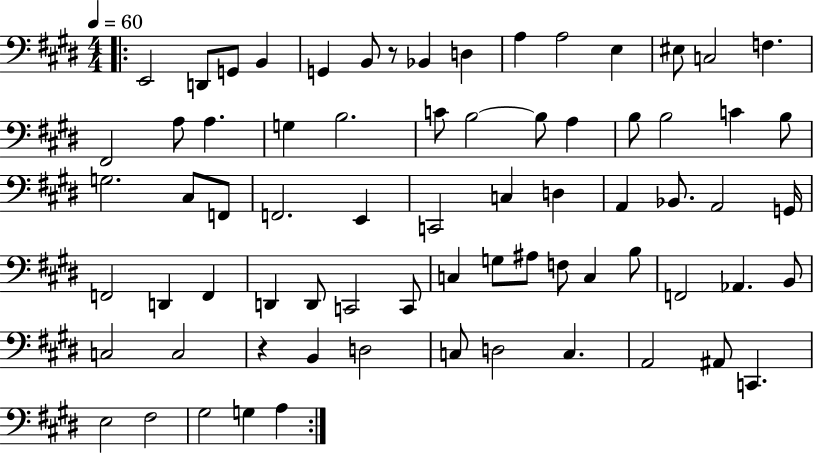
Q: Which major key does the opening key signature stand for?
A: E major